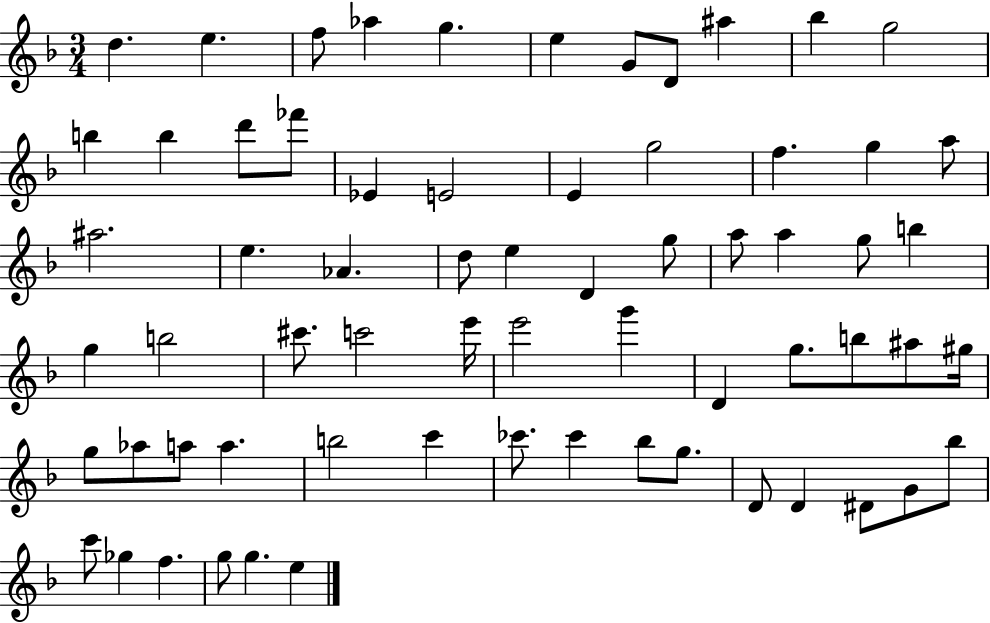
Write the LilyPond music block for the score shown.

{
  \clef treble
  \numericTimeSignature
  \time 3/4
  \key f \major
  d''4. e''4. | f''8 aes''4 g''4. | e''4 g'8 d'8 ais''4 | bes''4 g''2 | \break b''4 b''4 d'''8 fes'''8 | ees'4 e'2 | e'4 g''2 | f''4. g''4 a''8 | \break ais''2. | e''4. aes'4. | d''8 e''4 d'4 g''8 | a''8 a''4 g''8 b''4 | \break g''4 b''2 | cis'''8. c'''2 e'''16 | e'''2 g'''4 | d'4 g''8. b''8 ais''8 gis''16 | \break g''8 aes''8 a''8 a''4. | b''2 c'''4 | ces'''8. ces'''4 bes''8 g''8. | d'8 d'4 dis'8 g'8 bes''8 | \break c'''8 ges''4 f''4. | g''8 g''4. e''4 | \bar "|."
}